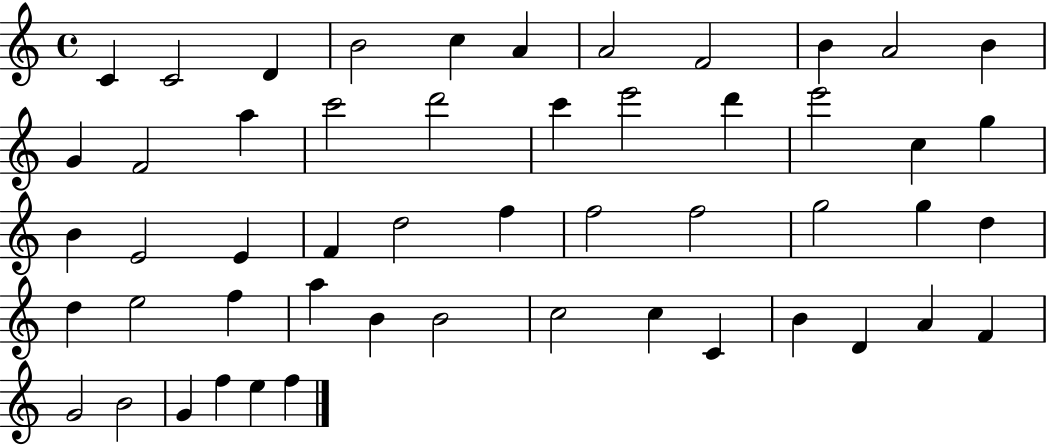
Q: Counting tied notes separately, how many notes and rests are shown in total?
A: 52